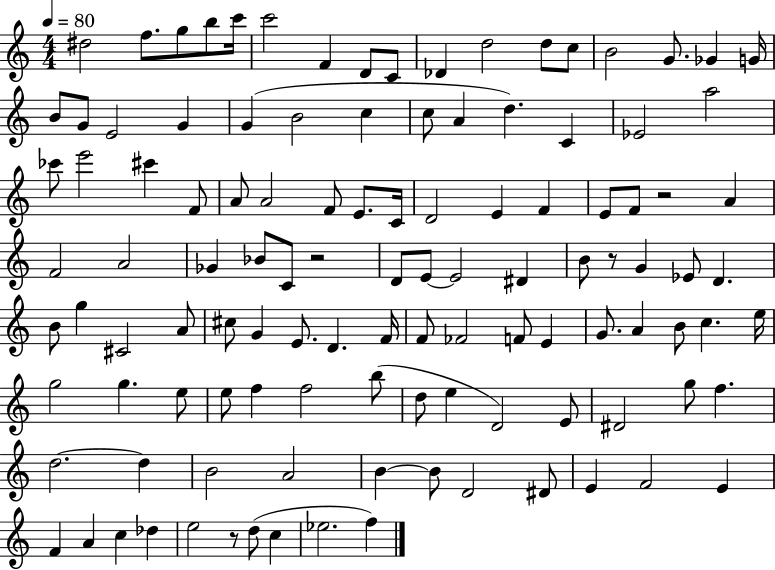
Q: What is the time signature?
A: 4/4